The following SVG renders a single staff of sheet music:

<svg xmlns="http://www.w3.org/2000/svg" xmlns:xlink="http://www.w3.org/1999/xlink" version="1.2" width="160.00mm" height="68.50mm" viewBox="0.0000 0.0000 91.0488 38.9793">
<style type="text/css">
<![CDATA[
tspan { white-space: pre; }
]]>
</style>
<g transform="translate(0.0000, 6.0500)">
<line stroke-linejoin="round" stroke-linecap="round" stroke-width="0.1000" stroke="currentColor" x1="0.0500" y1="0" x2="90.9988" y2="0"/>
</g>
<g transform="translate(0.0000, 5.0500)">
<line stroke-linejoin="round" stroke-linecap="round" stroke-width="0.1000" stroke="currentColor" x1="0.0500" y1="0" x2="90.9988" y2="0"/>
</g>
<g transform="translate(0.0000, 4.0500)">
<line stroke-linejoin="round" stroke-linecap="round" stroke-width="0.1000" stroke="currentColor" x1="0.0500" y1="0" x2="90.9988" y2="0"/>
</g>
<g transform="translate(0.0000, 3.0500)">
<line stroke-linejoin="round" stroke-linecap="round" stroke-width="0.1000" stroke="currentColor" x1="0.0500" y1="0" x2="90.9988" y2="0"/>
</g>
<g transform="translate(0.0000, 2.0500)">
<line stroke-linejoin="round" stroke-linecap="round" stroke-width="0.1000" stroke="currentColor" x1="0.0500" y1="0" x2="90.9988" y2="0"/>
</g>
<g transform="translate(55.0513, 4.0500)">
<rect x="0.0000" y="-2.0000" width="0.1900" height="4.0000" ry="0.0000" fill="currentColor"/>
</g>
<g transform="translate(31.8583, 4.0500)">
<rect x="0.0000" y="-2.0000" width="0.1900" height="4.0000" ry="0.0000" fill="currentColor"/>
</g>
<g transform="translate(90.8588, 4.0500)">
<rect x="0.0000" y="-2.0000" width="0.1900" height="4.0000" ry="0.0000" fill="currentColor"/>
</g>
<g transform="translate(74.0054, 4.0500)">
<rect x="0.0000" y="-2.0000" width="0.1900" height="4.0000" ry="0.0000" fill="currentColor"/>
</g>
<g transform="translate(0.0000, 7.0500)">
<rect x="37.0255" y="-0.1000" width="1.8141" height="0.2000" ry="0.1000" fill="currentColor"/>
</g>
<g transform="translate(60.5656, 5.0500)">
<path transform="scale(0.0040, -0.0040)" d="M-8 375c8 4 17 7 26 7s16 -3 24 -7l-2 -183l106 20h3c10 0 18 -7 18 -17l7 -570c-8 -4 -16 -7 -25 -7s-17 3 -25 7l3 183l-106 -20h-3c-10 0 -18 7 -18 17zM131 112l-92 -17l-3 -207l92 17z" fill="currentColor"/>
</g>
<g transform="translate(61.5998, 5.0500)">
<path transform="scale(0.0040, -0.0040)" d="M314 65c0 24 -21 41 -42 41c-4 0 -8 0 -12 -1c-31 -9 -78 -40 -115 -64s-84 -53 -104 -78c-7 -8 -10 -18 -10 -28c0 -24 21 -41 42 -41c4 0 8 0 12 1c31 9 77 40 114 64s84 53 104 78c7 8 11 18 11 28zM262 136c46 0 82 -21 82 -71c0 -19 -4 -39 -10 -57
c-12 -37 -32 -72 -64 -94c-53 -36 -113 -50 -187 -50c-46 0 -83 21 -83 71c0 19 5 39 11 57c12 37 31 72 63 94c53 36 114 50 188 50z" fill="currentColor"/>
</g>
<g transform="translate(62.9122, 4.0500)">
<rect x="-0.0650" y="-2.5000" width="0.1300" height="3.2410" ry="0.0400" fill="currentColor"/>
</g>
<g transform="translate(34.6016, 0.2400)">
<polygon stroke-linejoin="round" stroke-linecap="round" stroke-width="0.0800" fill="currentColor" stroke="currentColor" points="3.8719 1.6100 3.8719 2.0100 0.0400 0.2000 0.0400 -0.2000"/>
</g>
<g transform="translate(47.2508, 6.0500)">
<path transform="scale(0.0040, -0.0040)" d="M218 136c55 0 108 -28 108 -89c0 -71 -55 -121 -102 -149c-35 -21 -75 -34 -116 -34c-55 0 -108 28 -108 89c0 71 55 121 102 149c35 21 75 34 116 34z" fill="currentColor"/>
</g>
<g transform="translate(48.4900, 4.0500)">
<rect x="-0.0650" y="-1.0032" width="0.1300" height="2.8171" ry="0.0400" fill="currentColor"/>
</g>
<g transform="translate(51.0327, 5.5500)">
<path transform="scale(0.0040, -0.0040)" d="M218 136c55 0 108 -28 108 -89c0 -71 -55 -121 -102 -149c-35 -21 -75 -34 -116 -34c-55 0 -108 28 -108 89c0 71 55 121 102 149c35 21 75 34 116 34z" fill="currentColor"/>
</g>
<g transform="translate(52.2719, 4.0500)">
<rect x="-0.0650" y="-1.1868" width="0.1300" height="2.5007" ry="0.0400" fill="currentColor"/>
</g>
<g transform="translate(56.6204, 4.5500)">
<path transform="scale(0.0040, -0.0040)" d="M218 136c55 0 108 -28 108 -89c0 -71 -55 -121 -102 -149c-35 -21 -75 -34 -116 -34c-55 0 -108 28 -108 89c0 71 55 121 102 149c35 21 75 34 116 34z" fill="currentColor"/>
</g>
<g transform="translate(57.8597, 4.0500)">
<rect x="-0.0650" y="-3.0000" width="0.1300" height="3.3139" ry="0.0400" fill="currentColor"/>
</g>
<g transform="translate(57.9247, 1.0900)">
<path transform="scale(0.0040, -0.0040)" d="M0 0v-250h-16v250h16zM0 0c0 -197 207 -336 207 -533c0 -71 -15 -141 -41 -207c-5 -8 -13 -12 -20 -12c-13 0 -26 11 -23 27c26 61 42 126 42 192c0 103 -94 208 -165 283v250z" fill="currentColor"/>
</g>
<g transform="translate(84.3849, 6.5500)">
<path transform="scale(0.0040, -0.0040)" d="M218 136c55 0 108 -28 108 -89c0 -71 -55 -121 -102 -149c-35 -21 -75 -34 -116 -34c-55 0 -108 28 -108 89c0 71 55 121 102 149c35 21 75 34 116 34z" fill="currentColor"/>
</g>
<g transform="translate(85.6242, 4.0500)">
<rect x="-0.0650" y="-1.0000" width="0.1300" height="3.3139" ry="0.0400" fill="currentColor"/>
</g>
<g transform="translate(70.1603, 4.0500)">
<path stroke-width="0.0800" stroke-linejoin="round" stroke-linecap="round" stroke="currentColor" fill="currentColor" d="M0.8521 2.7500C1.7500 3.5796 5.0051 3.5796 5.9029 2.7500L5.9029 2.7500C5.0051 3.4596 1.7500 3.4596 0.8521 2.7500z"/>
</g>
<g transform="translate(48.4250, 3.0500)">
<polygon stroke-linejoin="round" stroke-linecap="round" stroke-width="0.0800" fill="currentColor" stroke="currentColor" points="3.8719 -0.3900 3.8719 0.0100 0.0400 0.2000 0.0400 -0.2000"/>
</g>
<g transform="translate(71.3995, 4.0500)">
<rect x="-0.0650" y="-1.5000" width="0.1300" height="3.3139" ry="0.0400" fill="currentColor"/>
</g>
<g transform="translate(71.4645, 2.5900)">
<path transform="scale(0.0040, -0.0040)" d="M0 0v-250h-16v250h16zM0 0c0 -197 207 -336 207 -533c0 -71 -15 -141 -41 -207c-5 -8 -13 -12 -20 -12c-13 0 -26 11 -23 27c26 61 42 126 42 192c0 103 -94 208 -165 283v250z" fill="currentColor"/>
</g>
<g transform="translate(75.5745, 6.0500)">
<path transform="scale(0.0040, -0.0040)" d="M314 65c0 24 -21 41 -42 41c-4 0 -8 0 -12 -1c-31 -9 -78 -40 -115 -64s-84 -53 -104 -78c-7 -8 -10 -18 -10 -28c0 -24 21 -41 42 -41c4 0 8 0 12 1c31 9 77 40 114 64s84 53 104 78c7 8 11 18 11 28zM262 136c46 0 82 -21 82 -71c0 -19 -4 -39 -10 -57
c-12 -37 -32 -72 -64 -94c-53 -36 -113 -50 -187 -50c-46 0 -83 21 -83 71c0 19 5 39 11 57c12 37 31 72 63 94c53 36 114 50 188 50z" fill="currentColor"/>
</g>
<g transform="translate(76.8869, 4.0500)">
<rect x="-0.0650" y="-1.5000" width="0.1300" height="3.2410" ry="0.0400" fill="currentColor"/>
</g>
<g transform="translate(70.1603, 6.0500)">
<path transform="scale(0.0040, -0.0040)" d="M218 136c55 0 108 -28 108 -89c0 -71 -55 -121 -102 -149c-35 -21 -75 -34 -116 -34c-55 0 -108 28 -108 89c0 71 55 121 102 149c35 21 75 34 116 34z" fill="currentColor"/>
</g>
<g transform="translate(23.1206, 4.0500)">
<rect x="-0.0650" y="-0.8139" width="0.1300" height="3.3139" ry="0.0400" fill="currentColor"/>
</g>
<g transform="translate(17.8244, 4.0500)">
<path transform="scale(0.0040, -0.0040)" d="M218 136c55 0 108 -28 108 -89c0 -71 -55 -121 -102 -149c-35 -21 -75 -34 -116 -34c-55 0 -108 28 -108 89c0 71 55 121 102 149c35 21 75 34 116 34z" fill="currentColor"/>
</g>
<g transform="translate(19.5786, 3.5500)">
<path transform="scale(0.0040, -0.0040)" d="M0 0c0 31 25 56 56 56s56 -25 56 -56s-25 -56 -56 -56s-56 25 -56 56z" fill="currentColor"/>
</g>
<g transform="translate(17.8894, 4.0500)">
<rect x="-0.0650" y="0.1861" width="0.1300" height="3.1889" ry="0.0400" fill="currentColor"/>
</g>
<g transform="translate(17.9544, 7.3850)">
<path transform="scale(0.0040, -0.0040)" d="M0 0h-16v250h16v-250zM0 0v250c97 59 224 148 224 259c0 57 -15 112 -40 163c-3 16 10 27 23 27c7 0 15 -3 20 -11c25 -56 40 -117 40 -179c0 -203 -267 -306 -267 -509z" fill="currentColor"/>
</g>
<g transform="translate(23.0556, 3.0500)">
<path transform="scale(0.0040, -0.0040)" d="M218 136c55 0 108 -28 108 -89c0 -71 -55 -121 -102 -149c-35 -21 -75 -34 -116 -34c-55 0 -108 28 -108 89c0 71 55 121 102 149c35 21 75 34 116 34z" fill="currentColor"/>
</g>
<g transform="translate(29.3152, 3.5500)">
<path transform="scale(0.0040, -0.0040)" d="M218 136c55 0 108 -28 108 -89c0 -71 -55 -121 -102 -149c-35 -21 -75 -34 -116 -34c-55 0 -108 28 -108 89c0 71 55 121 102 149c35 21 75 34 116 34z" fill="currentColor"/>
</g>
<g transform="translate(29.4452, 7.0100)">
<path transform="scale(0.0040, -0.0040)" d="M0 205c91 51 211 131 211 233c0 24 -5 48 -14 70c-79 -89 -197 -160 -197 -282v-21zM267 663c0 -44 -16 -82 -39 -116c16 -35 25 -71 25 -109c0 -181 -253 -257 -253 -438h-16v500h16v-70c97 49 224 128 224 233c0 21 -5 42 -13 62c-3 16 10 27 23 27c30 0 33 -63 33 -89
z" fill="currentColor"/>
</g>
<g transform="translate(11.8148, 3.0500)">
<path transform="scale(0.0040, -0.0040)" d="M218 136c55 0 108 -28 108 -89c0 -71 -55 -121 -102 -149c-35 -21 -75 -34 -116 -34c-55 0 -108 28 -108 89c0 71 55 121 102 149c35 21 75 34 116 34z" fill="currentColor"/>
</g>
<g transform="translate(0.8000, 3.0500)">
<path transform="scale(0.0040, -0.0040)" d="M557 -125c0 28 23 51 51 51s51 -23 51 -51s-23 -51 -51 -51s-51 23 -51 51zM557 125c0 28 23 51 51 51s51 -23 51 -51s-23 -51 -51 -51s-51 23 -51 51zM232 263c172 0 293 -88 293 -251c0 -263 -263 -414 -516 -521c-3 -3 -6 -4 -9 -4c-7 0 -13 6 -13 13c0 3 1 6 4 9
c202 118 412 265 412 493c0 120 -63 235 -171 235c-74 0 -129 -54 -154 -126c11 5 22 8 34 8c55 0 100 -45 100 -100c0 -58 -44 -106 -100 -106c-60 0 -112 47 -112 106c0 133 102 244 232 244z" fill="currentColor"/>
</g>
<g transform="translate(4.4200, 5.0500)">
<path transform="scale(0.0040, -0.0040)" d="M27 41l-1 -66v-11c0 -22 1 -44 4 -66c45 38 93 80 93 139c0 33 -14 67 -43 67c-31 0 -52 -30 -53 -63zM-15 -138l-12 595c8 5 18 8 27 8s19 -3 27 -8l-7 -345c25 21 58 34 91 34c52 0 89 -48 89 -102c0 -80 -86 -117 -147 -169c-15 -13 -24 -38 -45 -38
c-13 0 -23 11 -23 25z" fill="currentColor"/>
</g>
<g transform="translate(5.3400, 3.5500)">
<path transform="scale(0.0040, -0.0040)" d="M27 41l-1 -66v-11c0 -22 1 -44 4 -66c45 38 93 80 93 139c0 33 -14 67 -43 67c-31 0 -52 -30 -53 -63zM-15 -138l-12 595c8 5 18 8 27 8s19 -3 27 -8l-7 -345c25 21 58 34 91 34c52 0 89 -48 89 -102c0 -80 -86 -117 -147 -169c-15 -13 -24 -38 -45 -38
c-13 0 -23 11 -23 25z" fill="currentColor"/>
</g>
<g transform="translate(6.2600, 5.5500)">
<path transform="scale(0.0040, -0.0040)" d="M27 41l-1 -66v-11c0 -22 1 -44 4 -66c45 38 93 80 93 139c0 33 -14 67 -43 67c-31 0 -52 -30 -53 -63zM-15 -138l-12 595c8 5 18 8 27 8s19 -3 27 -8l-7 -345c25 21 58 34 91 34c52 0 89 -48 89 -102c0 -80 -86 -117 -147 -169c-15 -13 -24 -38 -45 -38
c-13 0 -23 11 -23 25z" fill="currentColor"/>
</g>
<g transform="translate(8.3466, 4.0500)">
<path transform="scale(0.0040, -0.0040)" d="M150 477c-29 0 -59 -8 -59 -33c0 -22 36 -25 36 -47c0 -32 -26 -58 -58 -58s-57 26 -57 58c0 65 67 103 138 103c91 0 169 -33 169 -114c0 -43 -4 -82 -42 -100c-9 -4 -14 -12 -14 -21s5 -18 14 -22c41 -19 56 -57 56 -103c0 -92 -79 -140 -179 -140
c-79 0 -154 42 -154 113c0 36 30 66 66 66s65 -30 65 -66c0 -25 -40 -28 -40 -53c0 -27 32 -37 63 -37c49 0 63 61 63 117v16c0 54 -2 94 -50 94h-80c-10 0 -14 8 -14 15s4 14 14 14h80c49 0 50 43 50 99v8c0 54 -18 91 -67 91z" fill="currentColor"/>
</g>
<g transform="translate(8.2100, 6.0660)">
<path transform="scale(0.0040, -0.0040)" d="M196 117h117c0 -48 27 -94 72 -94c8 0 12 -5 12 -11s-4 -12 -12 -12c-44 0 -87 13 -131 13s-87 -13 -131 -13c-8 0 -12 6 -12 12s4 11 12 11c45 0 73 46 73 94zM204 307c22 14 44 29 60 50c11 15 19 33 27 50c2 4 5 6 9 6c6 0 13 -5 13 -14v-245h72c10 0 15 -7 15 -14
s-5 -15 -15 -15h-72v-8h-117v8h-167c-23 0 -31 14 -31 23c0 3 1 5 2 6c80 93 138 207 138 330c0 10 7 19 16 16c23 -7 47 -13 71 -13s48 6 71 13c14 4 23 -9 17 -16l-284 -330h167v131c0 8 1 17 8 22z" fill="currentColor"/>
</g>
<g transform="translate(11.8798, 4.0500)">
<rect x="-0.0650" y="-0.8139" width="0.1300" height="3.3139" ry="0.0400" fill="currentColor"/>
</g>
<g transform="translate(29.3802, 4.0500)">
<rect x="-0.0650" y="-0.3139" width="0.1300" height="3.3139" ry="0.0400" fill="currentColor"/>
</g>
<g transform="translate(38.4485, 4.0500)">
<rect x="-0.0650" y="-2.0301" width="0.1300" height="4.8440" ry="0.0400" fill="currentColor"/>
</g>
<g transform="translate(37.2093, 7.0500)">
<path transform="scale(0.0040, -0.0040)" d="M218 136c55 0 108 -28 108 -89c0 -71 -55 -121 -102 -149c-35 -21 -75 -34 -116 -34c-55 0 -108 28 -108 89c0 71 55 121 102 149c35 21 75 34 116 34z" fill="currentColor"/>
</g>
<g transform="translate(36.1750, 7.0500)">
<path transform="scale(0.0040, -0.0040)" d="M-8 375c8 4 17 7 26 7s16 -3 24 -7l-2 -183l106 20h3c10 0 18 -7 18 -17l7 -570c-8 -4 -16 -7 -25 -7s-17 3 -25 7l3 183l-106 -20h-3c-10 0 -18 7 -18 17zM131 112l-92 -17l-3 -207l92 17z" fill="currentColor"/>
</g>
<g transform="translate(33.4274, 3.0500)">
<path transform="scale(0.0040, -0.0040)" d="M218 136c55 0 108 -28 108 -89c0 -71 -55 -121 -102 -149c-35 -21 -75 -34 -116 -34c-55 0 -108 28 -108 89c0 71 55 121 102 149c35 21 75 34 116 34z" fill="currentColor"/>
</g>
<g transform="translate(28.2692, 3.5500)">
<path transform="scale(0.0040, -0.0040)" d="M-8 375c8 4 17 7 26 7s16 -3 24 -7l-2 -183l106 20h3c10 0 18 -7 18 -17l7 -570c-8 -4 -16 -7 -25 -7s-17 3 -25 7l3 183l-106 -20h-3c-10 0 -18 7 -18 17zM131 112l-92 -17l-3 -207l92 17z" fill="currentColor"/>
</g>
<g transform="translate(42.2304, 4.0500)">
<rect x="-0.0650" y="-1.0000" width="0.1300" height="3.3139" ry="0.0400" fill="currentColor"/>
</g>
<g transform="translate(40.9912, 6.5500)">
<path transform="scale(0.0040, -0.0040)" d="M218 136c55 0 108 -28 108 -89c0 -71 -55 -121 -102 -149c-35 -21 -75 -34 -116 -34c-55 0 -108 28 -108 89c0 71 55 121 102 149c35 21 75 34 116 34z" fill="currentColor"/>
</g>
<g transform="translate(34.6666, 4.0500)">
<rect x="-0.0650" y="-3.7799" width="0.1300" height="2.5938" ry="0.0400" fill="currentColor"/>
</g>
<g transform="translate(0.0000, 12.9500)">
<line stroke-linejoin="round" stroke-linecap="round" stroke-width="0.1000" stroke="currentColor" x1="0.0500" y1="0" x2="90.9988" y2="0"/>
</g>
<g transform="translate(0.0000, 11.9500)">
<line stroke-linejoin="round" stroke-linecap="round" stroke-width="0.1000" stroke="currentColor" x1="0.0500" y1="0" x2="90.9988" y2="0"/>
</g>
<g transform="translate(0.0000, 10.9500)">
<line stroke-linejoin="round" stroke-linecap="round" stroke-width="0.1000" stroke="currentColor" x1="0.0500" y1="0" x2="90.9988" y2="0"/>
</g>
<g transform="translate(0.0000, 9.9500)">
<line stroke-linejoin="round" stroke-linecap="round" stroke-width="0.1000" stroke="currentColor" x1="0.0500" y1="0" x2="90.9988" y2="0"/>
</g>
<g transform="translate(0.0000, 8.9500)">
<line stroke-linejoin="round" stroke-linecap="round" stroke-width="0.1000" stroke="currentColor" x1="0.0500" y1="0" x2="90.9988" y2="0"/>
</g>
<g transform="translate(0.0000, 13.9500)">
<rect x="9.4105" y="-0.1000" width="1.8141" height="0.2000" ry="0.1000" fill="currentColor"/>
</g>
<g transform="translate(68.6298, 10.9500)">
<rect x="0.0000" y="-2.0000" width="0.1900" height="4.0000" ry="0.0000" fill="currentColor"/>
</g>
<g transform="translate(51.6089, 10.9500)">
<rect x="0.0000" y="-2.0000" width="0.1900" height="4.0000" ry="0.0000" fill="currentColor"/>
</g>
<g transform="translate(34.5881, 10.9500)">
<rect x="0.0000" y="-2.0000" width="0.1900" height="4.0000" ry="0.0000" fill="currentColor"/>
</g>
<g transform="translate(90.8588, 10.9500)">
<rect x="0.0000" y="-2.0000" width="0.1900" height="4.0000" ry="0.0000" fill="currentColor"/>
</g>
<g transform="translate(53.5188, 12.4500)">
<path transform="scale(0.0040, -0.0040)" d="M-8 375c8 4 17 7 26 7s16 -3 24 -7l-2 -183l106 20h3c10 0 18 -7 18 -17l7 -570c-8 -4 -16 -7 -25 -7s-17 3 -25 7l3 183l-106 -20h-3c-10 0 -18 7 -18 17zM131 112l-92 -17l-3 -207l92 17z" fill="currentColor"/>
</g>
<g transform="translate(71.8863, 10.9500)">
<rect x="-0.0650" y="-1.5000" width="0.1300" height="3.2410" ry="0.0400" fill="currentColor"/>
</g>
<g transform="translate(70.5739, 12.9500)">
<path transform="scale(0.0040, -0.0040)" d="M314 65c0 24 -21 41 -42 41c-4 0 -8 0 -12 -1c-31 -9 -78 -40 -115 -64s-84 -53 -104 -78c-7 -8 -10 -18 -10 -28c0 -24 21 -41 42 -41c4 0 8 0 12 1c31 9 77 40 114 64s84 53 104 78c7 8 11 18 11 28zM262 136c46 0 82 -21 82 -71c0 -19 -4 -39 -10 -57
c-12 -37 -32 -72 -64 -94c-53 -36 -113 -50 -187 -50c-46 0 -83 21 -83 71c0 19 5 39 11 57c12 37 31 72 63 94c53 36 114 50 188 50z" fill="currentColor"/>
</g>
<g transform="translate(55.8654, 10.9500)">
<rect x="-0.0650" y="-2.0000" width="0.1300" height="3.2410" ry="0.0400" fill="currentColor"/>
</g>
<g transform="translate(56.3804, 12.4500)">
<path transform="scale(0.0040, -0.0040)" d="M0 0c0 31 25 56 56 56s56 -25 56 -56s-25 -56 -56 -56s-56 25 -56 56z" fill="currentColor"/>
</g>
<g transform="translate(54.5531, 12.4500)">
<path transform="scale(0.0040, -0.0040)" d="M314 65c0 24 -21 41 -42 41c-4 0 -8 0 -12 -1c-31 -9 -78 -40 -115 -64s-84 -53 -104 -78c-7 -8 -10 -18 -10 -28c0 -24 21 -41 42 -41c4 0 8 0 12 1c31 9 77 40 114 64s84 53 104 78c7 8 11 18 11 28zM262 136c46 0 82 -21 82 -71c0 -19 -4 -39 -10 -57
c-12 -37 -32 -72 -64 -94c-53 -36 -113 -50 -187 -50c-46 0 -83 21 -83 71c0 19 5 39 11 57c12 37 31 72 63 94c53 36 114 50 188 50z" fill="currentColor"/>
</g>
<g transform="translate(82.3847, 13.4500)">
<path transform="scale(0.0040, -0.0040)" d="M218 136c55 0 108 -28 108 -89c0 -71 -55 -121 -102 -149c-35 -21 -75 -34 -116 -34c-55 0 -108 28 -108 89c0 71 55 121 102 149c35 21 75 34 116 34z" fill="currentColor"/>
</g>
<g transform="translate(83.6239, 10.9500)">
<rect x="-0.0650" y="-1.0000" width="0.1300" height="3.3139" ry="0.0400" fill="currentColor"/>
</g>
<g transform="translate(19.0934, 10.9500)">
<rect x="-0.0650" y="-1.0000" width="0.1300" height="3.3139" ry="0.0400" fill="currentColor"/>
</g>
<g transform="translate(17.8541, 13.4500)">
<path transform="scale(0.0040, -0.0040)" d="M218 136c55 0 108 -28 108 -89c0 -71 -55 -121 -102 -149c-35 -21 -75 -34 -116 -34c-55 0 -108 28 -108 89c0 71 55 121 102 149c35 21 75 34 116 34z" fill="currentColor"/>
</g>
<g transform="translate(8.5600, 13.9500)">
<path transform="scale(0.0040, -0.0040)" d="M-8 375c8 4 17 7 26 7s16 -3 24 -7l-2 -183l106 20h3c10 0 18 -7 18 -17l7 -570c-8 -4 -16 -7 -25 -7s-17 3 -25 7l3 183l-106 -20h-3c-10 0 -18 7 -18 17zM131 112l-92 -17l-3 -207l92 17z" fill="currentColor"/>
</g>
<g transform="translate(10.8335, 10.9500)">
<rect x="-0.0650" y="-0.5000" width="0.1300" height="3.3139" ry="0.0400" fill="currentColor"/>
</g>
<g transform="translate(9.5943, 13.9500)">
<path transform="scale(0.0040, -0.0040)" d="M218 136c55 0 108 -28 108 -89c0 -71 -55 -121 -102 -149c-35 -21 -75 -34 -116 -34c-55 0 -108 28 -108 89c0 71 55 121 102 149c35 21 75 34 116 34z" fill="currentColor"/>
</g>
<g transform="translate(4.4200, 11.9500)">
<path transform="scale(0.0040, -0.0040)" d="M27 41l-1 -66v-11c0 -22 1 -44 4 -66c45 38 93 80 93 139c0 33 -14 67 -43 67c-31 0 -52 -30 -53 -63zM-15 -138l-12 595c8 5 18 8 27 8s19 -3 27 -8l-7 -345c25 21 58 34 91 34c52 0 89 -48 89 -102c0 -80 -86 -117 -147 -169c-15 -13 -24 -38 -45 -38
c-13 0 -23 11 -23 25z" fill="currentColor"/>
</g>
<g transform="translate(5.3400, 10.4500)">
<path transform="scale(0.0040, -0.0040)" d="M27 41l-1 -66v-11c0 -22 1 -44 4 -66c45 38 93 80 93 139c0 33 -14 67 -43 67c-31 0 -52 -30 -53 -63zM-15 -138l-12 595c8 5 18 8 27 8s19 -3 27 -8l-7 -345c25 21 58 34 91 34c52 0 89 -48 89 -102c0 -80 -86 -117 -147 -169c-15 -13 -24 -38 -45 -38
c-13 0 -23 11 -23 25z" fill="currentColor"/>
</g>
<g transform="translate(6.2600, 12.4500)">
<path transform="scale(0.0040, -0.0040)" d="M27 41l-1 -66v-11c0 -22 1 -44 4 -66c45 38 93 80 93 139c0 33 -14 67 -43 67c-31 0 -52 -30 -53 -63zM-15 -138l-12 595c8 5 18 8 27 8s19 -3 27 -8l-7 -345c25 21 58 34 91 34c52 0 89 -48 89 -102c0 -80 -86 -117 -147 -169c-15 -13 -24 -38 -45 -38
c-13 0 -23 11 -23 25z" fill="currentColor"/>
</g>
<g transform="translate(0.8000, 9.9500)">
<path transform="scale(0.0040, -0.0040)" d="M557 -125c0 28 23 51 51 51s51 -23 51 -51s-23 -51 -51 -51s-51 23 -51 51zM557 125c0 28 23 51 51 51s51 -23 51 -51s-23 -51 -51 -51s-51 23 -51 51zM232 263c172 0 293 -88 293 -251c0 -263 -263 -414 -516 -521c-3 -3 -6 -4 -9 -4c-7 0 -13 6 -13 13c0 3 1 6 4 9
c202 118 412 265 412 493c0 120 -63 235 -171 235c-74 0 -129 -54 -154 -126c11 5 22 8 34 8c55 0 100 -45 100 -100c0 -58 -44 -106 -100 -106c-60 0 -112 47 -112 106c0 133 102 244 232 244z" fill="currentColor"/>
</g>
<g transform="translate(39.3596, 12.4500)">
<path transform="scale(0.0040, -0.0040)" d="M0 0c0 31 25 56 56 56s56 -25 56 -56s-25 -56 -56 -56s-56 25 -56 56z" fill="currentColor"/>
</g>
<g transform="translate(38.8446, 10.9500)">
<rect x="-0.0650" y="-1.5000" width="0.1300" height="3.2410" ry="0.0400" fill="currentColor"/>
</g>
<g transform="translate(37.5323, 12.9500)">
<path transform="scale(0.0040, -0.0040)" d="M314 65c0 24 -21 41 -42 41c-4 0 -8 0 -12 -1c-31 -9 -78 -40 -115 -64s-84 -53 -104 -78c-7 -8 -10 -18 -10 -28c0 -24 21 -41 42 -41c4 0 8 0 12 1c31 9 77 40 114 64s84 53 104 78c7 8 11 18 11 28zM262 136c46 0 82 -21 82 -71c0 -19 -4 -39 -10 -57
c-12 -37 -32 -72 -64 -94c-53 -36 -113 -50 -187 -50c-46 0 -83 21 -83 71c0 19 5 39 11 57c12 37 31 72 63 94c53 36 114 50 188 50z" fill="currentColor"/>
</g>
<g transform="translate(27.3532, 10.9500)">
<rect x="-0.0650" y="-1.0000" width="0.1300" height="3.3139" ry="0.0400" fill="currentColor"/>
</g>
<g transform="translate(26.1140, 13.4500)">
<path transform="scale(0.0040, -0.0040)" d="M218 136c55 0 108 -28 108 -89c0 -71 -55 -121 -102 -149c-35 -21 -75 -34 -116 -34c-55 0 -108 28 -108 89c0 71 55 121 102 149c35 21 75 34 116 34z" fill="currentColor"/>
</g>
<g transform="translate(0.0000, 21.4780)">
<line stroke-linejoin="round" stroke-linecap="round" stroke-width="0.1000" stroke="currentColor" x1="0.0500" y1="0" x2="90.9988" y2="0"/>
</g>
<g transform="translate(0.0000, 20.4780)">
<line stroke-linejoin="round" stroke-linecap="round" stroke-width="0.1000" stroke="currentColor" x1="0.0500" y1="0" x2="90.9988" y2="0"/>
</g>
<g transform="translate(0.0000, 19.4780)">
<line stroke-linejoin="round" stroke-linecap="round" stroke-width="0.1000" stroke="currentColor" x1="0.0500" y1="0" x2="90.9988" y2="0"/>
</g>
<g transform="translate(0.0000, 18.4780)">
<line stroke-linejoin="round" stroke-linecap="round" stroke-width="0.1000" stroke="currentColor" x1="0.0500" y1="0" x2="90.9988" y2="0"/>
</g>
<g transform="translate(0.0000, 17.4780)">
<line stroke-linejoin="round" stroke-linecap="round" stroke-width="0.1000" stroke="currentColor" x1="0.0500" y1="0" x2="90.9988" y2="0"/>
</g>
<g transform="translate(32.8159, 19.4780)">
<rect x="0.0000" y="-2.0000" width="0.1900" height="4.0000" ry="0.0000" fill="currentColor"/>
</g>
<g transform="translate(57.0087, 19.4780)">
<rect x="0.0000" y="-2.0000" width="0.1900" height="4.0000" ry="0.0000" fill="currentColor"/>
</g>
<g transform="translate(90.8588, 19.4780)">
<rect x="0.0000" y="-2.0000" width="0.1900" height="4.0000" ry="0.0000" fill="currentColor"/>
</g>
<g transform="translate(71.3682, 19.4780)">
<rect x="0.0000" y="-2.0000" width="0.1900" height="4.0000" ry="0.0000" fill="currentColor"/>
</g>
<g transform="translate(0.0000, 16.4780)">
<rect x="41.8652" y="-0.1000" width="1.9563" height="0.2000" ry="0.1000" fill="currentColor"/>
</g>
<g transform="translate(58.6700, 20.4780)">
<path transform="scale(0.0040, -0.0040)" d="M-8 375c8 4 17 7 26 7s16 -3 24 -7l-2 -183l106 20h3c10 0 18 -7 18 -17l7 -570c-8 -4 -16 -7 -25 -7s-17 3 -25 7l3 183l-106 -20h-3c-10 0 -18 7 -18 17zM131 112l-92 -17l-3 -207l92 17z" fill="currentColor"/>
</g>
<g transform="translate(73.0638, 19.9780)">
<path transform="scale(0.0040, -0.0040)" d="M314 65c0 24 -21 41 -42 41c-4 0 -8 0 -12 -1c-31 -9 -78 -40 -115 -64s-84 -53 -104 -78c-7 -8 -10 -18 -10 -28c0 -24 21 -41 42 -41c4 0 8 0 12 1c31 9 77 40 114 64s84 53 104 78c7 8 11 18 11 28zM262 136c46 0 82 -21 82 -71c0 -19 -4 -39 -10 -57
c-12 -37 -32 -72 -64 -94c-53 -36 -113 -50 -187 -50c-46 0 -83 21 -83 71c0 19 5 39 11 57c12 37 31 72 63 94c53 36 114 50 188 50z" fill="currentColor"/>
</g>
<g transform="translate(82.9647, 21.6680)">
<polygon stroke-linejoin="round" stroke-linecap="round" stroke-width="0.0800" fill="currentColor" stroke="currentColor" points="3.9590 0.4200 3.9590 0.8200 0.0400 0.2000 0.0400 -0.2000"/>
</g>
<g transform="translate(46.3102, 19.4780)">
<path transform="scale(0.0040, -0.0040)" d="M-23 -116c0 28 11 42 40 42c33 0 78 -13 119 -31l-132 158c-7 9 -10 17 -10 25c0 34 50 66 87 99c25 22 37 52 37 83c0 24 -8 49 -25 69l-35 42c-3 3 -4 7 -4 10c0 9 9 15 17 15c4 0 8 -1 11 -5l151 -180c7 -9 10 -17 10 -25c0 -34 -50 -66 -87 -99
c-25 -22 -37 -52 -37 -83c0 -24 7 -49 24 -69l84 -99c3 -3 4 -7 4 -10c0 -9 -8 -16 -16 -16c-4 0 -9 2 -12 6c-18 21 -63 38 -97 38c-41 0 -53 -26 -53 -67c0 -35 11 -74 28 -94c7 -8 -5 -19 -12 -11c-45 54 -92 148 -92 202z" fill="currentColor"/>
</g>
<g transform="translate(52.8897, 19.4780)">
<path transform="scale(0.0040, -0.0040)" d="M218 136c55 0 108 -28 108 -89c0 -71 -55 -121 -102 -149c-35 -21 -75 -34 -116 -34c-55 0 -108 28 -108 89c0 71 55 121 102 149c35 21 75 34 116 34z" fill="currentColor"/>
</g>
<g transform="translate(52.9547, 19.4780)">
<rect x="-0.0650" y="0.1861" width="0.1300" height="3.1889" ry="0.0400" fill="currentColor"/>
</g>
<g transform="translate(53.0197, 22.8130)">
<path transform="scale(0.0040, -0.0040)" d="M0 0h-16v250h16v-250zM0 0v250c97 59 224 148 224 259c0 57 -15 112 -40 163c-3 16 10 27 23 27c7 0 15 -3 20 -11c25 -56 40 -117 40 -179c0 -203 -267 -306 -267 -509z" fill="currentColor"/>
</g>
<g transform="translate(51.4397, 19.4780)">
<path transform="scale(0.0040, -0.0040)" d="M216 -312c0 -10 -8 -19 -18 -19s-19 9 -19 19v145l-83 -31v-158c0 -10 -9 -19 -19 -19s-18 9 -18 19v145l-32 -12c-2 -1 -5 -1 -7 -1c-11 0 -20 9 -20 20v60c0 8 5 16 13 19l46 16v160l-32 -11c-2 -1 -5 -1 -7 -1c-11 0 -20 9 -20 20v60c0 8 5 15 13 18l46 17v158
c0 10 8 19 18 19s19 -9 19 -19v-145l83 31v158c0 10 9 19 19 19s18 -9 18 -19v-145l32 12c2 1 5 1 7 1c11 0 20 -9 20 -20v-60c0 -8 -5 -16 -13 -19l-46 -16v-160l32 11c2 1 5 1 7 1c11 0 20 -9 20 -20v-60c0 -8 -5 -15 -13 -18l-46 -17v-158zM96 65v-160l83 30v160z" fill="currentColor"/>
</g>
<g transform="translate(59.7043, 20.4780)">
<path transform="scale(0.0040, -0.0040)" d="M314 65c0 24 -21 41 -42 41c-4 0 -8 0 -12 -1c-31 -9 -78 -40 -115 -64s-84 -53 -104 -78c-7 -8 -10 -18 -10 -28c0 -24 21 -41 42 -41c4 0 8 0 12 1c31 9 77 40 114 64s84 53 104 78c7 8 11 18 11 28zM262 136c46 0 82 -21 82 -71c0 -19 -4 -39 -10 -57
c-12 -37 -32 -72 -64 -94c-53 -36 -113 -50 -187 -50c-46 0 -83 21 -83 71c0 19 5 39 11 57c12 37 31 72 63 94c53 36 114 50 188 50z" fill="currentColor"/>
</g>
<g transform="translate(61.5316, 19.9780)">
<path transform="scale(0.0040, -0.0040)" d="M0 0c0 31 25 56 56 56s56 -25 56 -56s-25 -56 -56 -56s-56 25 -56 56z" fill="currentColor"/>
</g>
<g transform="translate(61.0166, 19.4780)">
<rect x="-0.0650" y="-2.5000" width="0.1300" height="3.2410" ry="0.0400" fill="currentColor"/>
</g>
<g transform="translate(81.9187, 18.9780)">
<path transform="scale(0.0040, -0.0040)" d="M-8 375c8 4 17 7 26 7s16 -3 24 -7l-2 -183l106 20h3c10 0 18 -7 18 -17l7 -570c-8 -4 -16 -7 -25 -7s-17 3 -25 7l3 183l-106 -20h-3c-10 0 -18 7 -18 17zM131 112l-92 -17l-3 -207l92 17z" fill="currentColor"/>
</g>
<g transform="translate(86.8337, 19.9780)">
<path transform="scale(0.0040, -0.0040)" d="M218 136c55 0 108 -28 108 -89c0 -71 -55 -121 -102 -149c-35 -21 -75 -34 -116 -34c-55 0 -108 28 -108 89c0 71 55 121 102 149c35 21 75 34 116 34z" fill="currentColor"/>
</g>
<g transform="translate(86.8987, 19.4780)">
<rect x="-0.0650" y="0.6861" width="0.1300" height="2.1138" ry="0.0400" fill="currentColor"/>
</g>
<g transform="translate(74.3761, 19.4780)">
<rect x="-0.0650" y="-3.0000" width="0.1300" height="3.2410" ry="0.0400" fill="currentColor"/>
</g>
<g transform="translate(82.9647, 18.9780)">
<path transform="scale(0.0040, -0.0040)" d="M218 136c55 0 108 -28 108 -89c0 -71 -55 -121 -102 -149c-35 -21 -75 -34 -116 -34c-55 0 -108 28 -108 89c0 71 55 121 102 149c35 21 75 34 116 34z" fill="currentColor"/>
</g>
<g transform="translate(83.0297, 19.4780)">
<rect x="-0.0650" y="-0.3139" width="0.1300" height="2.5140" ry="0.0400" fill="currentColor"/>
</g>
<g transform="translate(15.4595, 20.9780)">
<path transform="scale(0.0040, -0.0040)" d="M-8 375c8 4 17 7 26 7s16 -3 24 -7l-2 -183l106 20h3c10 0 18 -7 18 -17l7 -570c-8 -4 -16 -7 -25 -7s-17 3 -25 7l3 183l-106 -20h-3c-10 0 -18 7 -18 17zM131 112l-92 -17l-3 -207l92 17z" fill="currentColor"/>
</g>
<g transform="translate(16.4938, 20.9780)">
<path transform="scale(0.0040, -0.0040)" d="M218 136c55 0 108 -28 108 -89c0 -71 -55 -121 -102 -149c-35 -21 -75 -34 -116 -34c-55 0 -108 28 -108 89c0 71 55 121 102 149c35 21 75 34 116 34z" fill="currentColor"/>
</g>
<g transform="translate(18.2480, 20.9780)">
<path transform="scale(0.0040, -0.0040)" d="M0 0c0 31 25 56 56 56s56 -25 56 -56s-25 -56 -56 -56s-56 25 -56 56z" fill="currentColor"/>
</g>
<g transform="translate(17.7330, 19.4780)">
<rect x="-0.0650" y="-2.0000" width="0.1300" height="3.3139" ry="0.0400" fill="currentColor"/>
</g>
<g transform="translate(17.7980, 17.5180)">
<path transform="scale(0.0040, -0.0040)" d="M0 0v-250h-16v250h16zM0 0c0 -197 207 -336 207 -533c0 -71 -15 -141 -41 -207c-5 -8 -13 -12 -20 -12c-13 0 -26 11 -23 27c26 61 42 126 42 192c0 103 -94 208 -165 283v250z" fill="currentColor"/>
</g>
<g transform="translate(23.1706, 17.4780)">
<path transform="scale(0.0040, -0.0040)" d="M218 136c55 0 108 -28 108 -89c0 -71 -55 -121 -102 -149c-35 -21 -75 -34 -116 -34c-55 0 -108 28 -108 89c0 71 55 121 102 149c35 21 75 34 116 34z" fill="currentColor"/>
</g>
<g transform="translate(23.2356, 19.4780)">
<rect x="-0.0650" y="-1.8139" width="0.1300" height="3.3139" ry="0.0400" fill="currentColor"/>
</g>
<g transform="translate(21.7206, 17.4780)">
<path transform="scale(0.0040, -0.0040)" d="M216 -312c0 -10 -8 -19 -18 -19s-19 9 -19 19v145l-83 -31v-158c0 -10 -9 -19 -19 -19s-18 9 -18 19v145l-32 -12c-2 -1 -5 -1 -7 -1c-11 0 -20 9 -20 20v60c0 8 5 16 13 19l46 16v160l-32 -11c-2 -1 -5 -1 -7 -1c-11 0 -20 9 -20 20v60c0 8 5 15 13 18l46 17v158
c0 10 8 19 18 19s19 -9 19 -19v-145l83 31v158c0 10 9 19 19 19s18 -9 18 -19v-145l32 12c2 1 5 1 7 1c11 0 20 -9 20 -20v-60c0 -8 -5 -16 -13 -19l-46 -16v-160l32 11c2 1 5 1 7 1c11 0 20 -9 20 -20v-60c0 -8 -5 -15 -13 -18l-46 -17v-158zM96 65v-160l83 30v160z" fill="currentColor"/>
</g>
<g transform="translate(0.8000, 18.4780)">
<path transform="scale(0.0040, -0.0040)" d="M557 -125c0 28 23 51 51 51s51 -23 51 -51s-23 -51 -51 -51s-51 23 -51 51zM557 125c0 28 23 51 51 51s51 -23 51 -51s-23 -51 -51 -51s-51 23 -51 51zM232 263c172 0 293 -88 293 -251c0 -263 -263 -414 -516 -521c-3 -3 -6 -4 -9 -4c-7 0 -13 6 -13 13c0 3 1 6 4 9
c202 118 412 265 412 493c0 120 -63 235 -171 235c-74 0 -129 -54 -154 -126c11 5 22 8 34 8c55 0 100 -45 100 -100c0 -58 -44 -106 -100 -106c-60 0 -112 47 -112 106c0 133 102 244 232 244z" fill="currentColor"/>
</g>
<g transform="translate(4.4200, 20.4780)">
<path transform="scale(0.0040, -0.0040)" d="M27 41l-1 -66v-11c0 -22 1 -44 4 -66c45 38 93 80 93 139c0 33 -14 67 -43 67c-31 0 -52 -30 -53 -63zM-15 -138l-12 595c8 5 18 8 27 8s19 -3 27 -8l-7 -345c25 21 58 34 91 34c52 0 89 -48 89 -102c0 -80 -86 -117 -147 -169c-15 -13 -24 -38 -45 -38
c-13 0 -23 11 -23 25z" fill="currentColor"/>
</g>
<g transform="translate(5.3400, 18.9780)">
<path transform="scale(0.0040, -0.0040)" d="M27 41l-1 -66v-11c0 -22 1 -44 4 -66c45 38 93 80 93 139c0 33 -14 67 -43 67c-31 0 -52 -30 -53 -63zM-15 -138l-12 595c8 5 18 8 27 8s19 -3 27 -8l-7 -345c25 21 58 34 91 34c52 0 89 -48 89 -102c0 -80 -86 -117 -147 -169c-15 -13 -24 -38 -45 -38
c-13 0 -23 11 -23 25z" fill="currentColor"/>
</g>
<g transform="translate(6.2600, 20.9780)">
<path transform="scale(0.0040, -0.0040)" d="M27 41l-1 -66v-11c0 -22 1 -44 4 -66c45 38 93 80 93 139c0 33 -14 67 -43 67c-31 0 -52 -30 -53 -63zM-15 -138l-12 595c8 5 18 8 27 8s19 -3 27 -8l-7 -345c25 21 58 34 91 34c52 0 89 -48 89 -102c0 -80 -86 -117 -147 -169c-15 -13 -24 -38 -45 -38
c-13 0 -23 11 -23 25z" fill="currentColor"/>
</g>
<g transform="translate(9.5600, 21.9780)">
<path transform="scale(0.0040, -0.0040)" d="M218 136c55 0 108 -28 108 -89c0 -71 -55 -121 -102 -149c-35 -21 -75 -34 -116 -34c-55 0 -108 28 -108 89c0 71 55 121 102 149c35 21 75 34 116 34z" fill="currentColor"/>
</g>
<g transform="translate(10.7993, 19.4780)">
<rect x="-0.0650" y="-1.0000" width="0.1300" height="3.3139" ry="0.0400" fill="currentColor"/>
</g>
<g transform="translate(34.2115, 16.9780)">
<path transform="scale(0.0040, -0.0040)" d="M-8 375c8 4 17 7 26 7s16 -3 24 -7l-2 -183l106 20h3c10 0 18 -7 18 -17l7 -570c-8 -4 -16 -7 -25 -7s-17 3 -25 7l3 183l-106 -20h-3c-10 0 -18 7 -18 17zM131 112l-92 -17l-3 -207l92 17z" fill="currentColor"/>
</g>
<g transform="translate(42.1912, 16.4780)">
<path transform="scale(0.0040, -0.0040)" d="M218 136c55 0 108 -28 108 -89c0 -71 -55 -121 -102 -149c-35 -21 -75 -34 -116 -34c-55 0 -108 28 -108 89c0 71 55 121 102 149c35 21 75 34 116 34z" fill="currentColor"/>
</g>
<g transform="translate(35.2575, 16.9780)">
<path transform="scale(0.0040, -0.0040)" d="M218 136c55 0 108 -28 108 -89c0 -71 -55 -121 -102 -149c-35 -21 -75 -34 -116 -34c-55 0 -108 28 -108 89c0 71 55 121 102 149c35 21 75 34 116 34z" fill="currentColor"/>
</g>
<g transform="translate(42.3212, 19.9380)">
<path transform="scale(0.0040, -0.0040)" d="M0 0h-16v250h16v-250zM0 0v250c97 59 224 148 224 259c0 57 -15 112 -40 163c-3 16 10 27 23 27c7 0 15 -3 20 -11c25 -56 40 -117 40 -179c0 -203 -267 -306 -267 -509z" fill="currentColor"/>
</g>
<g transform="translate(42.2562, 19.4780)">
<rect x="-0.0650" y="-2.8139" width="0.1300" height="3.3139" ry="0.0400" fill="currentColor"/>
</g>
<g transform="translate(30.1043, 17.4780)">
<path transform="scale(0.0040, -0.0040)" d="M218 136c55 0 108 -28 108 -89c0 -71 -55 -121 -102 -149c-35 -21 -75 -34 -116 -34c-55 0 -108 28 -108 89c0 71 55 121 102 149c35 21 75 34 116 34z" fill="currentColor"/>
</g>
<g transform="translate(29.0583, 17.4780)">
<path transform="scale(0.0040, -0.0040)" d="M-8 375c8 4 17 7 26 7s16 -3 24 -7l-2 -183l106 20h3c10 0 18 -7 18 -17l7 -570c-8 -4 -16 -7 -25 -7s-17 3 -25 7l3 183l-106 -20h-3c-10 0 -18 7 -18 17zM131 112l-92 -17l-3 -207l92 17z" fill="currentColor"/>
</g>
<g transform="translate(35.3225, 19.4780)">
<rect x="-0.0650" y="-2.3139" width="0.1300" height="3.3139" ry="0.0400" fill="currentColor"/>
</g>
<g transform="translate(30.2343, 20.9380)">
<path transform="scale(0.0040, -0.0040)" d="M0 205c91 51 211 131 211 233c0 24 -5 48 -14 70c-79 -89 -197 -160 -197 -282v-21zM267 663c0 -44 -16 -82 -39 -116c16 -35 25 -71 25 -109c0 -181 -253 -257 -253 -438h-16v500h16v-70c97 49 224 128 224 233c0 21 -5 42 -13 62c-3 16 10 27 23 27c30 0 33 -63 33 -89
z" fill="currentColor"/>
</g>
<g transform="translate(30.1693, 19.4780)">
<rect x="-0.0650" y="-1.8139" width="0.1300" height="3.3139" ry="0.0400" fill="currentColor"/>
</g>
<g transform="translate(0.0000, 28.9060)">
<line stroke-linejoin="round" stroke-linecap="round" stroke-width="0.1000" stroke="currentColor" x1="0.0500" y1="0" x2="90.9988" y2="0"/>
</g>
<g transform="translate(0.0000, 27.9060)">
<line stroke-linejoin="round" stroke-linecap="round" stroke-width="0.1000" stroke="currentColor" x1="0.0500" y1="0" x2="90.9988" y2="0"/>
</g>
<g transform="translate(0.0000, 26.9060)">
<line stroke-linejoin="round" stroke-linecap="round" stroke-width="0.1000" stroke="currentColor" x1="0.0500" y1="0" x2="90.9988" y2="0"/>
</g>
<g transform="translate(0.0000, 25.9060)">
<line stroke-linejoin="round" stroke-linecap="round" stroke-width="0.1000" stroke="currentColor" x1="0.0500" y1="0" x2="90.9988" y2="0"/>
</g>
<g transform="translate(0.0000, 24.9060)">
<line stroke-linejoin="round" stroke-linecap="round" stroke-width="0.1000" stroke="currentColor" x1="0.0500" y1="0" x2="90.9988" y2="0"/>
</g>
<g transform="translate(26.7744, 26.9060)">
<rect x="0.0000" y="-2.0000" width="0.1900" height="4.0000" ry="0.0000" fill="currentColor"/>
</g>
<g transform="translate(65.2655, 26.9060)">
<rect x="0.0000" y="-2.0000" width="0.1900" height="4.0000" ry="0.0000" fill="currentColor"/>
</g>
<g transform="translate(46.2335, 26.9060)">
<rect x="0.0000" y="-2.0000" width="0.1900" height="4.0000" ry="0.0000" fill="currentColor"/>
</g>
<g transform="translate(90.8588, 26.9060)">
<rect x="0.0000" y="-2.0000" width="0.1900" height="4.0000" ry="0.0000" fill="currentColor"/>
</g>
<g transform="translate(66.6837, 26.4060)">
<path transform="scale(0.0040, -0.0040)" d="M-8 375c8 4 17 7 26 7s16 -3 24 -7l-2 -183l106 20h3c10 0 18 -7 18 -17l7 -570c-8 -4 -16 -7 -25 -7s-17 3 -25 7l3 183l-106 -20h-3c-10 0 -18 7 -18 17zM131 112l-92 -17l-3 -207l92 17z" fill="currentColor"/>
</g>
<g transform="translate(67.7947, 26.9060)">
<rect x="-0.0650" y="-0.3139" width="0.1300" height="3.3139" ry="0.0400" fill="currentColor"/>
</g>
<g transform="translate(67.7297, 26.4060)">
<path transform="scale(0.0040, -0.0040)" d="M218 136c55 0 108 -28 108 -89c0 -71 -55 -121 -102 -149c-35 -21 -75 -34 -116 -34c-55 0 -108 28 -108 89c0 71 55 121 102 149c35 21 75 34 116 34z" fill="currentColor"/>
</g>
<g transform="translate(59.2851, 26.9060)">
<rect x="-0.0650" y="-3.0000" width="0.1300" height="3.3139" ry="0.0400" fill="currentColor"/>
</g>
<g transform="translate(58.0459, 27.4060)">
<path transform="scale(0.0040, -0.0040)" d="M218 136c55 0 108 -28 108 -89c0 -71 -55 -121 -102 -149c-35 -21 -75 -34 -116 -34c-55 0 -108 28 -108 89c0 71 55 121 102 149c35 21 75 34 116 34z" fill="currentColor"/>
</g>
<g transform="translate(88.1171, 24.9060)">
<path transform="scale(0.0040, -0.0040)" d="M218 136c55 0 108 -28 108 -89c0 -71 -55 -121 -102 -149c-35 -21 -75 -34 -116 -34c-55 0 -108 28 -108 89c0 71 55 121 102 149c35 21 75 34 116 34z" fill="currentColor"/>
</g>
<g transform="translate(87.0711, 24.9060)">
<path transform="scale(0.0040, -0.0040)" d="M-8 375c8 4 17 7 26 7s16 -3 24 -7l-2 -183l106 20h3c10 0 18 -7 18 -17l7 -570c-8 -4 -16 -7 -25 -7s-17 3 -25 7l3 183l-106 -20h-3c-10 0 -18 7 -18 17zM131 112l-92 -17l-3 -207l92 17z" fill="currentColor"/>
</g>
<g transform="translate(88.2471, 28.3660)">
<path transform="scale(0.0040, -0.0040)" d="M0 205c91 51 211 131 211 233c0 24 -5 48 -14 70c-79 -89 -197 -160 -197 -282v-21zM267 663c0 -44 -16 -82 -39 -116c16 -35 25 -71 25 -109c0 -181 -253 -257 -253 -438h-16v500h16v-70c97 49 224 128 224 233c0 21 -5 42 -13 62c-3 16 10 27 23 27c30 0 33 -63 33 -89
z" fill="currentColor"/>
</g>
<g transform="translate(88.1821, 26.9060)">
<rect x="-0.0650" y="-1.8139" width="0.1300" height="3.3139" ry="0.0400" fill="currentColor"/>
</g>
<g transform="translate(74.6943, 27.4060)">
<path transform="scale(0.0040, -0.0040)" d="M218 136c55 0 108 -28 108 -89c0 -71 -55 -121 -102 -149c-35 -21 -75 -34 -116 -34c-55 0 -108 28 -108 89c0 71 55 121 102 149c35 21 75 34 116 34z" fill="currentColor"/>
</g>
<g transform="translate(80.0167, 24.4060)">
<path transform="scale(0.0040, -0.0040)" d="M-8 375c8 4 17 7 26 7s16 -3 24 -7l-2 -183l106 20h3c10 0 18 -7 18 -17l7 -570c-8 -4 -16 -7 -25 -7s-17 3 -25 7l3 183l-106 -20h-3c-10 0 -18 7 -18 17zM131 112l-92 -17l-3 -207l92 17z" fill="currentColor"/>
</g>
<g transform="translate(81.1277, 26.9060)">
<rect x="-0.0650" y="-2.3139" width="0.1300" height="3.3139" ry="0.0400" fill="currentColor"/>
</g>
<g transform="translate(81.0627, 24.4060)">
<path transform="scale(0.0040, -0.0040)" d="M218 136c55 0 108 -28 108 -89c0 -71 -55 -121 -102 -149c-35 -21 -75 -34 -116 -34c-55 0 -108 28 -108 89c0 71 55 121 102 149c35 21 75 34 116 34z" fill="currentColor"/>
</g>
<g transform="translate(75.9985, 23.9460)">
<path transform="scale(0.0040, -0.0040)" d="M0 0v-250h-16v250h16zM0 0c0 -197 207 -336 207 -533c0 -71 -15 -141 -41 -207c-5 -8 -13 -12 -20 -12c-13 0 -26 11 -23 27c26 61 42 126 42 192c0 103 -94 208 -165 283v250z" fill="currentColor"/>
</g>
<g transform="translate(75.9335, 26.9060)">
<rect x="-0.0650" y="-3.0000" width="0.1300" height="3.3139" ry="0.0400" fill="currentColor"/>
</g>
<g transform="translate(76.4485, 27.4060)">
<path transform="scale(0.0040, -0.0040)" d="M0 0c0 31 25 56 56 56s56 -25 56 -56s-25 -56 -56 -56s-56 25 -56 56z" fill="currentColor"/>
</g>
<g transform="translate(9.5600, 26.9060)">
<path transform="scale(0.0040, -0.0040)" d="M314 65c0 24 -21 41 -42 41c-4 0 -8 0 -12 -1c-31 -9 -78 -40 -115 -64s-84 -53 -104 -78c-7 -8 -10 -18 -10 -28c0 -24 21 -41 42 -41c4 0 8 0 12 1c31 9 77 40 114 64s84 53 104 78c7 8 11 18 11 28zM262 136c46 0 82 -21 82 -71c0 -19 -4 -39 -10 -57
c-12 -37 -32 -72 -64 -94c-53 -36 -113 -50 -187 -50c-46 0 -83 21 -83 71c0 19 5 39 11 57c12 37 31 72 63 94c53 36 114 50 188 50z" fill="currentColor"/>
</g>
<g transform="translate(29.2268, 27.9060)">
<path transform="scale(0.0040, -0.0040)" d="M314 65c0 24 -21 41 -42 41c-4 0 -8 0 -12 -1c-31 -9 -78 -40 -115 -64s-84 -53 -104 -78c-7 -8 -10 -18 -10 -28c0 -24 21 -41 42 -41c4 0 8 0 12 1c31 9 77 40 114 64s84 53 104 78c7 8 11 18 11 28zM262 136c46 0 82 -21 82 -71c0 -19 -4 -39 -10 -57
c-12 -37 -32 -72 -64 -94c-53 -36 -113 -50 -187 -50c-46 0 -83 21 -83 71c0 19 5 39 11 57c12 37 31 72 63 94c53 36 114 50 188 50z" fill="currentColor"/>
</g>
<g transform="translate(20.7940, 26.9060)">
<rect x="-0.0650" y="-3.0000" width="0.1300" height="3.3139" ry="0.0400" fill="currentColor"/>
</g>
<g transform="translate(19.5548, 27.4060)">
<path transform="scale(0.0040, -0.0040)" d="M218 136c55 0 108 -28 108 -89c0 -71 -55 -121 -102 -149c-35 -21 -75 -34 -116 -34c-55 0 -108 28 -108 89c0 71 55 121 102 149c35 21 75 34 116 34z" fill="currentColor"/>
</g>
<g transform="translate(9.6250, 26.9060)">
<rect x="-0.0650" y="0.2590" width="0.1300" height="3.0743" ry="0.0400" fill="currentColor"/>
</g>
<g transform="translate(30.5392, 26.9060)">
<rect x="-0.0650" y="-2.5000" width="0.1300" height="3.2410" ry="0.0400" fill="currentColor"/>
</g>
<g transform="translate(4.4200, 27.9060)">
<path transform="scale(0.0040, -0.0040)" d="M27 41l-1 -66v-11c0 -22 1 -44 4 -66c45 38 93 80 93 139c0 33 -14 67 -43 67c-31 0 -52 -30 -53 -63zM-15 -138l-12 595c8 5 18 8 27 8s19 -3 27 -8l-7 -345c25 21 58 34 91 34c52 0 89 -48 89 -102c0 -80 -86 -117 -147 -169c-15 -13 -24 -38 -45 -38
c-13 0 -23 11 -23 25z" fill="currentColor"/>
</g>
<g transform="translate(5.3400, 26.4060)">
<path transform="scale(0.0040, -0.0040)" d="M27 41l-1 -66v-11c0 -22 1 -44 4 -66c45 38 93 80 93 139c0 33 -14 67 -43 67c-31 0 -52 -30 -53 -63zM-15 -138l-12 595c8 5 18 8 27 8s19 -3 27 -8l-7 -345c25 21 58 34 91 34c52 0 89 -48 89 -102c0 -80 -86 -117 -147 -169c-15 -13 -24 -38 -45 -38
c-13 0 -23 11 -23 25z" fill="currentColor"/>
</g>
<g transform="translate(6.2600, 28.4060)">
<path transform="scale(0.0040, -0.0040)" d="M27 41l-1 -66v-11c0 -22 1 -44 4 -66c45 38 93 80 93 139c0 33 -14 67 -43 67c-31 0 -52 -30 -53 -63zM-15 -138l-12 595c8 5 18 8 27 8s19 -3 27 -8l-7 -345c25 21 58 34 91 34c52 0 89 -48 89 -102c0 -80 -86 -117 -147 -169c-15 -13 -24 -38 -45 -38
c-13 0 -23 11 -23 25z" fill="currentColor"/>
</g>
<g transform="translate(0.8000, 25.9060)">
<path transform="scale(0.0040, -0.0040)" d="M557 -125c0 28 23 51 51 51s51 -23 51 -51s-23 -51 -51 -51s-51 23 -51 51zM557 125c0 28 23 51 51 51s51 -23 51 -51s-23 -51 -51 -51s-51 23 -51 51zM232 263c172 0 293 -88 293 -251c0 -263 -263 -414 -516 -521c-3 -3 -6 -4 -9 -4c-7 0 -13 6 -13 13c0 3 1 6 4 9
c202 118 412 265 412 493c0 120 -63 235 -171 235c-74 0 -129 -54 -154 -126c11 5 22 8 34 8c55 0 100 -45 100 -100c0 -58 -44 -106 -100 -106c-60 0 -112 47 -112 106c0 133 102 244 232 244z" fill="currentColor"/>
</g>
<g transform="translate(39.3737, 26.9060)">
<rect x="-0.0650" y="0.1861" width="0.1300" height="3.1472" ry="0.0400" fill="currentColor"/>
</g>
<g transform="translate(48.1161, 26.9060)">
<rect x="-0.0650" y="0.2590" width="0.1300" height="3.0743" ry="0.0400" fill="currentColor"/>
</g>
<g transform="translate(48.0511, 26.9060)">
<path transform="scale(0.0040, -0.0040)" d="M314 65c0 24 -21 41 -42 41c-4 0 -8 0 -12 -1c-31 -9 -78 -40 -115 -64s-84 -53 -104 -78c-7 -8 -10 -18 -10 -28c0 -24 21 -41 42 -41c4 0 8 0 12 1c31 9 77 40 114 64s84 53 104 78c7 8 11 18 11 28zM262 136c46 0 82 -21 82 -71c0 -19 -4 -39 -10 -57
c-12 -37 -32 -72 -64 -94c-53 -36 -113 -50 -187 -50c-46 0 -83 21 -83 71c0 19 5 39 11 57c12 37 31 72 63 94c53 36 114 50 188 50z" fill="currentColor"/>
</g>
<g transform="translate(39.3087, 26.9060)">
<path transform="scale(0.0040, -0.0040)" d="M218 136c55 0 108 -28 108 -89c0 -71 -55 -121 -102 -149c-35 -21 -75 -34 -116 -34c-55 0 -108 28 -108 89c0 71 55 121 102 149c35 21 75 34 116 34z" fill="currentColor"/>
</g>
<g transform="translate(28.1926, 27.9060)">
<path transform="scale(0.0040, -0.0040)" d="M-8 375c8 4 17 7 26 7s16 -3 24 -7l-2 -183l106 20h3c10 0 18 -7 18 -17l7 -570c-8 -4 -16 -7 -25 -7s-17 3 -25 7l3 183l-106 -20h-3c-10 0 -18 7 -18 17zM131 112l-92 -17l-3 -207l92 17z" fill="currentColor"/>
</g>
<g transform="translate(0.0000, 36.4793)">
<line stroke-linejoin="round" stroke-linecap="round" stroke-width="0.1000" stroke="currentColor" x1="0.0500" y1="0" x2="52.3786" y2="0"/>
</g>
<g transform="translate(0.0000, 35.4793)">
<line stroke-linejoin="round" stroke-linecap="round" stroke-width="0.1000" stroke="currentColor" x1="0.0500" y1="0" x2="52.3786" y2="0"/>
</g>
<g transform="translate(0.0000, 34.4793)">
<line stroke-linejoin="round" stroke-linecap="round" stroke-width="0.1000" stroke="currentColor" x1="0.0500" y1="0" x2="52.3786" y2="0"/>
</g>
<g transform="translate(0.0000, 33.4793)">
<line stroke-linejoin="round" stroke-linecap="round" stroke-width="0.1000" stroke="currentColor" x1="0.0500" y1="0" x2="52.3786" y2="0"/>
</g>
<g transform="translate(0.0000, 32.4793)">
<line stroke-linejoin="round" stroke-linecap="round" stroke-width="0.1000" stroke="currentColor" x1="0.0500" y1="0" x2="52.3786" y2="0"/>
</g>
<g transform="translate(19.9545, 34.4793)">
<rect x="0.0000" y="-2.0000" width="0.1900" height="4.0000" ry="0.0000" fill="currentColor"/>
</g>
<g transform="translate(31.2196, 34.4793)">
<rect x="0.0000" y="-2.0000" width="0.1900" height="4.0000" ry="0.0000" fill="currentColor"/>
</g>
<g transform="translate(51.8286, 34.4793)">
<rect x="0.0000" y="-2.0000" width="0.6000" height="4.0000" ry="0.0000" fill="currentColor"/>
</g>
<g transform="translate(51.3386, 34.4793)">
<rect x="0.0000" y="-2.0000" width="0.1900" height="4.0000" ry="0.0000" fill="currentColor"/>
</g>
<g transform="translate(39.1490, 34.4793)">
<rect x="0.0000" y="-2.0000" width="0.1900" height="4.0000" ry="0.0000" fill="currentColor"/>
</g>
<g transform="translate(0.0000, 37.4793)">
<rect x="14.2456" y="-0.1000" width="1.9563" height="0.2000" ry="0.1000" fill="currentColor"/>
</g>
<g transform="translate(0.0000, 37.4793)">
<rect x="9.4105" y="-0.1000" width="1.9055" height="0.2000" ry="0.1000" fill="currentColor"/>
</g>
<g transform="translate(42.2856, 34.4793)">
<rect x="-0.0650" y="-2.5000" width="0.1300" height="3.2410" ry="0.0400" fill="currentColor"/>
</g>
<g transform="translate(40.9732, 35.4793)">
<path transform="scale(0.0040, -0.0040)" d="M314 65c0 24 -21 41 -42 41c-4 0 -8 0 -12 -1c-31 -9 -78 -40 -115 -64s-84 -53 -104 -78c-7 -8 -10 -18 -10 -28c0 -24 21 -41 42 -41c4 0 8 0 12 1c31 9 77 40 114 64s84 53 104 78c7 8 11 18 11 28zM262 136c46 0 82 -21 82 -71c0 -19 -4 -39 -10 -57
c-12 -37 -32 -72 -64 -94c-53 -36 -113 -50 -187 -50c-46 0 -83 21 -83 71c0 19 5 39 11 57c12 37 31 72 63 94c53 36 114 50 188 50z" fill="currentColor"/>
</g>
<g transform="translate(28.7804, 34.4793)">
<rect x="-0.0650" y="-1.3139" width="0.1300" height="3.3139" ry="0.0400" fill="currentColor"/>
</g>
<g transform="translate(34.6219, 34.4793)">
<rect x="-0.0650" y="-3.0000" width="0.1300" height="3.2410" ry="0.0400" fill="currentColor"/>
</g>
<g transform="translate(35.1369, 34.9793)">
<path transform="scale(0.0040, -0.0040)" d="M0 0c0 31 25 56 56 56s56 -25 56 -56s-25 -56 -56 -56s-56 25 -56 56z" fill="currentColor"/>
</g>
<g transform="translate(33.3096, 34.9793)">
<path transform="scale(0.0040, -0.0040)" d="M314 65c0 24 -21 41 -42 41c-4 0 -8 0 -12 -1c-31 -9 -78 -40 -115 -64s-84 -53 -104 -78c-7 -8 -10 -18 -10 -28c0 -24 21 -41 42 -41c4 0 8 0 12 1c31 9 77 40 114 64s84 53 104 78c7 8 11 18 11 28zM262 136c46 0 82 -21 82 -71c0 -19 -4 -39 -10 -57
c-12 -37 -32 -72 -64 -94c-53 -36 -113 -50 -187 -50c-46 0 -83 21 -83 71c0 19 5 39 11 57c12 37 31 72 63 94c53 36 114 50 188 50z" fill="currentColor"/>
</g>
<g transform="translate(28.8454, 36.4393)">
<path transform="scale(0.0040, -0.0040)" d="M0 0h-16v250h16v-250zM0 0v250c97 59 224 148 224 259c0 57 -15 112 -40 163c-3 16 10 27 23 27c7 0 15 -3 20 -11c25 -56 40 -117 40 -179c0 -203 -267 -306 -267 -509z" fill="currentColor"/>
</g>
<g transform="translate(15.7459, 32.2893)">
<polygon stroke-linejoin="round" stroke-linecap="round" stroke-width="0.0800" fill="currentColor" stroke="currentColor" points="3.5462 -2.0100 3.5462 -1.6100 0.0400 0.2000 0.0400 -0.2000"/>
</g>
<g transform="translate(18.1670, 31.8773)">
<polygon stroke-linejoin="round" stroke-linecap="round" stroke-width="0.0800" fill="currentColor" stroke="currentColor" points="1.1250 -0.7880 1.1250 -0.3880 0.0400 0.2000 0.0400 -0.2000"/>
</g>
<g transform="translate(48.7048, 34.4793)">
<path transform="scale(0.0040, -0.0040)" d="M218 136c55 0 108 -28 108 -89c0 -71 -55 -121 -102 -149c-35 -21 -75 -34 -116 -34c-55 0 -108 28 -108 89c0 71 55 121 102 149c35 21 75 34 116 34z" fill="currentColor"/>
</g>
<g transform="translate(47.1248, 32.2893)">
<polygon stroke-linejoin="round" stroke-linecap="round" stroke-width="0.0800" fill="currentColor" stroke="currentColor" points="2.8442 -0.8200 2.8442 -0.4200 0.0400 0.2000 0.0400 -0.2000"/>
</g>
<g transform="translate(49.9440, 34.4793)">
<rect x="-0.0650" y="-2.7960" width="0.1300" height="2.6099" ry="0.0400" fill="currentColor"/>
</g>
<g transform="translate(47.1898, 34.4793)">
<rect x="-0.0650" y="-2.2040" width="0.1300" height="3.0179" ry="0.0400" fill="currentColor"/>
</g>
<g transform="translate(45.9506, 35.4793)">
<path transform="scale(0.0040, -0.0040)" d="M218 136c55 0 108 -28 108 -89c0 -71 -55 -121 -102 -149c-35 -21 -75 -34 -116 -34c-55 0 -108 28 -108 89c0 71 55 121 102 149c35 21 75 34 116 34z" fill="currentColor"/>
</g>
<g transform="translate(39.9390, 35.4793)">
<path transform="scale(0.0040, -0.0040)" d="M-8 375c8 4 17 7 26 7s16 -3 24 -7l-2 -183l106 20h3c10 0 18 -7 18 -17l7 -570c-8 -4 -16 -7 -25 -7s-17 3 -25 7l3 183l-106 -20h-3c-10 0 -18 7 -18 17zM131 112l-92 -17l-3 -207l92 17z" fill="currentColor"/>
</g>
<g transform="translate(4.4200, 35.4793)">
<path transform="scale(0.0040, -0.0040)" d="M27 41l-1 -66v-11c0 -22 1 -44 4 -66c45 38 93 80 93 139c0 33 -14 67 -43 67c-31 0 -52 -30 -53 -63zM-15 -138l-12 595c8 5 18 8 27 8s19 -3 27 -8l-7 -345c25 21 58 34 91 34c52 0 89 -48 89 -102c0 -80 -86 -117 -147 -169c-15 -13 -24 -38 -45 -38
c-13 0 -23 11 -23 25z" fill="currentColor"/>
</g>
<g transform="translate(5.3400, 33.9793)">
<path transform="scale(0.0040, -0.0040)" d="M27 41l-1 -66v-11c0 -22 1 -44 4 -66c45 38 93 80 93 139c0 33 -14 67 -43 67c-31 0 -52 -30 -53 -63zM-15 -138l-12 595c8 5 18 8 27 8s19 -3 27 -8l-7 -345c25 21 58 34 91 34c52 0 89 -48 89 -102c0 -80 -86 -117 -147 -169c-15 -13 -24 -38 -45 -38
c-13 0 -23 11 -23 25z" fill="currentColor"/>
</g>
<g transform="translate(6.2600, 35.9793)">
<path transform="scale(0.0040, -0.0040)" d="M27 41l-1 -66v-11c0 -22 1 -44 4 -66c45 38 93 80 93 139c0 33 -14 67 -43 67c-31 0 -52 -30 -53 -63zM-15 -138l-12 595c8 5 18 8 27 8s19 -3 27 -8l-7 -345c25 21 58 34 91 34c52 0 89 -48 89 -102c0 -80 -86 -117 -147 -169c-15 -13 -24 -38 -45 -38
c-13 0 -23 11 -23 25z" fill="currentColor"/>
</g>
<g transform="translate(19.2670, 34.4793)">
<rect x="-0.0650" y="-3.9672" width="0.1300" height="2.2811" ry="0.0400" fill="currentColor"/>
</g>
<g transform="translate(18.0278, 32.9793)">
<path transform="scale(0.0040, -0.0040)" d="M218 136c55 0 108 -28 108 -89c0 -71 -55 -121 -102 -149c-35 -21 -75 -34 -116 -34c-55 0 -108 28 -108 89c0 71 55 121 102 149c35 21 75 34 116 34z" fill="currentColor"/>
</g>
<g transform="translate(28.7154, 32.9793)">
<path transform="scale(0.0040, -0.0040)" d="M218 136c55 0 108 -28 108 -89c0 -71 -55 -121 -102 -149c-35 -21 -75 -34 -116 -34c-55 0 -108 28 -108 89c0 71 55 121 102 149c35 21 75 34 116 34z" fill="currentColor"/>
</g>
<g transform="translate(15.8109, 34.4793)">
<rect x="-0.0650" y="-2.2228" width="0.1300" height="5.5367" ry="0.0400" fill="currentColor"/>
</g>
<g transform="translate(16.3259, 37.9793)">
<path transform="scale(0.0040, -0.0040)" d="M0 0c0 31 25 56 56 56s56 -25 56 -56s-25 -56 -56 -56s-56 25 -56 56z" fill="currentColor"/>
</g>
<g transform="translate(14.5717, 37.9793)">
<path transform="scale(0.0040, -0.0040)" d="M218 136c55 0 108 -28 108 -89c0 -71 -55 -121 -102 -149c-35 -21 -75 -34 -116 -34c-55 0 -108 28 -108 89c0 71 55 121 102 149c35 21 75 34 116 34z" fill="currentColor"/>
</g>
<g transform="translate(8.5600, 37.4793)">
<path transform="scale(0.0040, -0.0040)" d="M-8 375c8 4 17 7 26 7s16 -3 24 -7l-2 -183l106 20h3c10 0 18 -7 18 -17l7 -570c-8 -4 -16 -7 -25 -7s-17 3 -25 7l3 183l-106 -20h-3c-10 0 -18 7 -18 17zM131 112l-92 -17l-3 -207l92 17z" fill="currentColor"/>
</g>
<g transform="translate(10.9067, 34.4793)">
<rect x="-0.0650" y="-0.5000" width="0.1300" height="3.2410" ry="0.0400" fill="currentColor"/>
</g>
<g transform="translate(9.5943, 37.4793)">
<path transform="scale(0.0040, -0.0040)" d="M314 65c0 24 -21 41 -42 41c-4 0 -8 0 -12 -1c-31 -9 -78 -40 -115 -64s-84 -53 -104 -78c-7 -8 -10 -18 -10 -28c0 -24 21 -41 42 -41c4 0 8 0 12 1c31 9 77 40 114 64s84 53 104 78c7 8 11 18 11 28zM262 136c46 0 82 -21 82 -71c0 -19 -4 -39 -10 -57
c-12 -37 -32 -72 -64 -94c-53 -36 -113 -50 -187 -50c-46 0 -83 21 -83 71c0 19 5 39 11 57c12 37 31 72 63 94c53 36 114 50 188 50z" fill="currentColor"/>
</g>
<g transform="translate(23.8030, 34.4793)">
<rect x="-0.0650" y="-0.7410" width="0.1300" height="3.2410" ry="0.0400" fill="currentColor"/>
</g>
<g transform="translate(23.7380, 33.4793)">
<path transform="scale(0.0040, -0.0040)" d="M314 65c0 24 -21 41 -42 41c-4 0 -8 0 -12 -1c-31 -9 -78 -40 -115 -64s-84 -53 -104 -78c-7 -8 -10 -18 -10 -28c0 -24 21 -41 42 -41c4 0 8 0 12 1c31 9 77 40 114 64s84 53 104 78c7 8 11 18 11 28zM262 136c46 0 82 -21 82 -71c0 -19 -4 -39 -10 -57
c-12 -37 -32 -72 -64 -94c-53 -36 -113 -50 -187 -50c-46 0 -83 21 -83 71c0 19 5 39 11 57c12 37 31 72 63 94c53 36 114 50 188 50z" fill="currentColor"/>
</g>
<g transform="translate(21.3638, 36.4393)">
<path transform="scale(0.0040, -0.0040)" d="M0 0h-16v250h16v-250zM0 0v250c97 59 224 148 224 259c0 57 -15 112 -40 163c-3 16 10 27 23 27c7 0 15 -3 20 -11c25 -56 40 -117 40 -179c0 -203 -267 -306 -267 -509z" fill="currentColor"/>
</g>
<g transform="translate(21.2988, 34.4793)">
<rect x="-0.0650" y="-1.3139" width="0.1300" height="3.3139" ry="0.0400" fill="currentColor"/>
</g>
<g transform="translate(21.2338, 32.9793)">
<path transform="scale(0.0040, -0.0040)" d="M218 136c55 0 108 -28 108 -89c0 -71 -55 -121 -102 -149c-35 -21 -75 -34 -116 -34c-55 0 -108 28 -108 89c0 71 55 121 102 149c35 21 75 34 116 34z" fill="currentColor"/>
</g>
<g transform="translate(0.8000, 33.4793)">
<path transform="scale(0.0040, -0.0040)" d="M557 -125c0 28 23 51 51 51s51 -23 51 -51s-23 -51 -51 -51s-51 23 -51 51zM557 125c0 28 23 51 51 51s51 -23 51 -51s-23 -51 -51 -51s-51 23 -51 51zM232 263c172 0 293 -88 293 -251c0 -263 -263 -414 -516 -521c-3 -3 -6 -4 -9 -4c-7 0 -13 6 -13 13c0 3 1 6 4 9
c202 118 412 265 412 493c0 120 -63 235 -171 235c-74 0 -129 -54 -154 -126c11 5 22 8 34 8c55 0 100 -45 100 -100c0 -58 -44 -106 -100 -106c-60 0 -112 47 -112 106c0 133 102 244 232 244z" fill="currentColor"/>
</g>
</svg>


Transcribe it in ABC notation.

X:1
T:
M:3/4
L:1/8
K:Eb clef=bass
F,2 D,3/2 F,2 =E,/2 | F, =E,, F,,2 G,, A,, | C, =B,,4 G,,- | G,,4 F,,2 |
=E,,2 F,,2 F,,2 | G,,6 | =A,,6 | G,,4 F,,2 |
F,,2 =A,,3/2 ^A,2 =A,/2 | =B,2 C z2 ^D, | =B,,6 | C,4 =E, C, |
D,4 C,2 | =B,,4 D,2 | D,4 C,2 | =E,2 C,3/2 =B,2 =A,/2 |
=E,,4 D,,3/2 G,/2 | G, F,4 G, | C,6 | =B,,4 =B,, D, |]